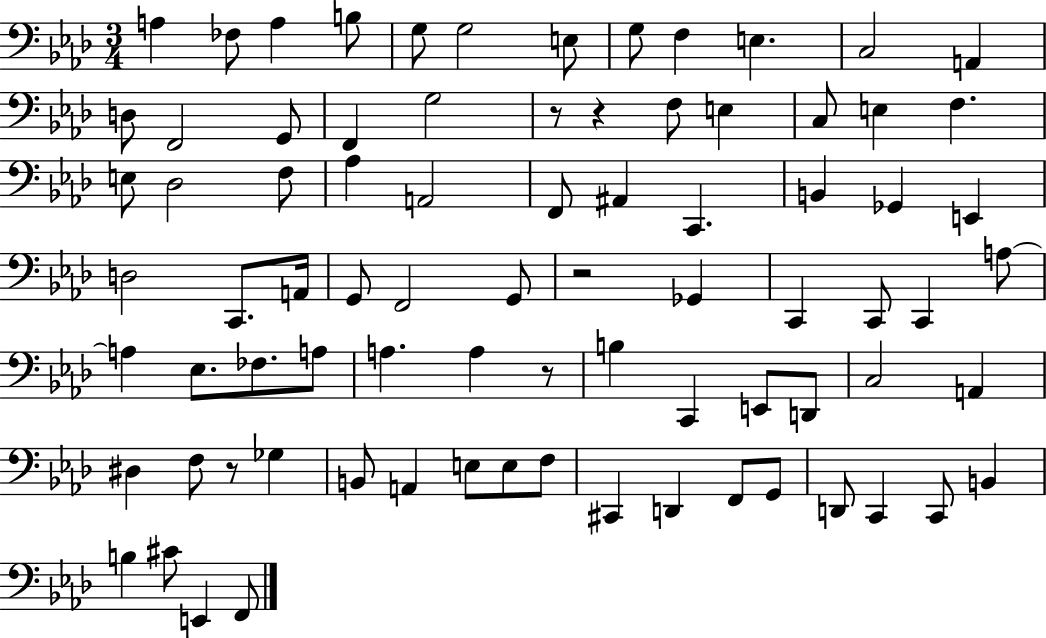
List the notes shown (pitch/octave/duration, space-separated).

A3/q Fb3/e A3/q B3/e G3/e G3/h E3/e G3/e F3/q E3/q. C3/h A2/q D3/e F2/h G2/e F2/q G3/h R/e R/q F3/e E3/q C3/e E3/q F3/q. E3/e Db3/h F3/e Ab3/q A2/h F2/e A#2/q C2/q. B2/q Gb2/q E2/q D3/h C2/e. A2/s G2/e F2/h G2/e R/h Gb2/q C2/q C2/e C2/q A3/e A3/q Eb3/e. Fb3/e. A3/e A3/q. A3/q R/e B3/q C2/q E2/e D2/e C3/h A2/q D#3/q F3/e R/e Gb3/q B2/e A2/q E3/e E3/e F3/e C#2/q D2/q F2/e G2/e D2/e C2/q C2/e B2/q B3/q C#4/e E2/q F2/e